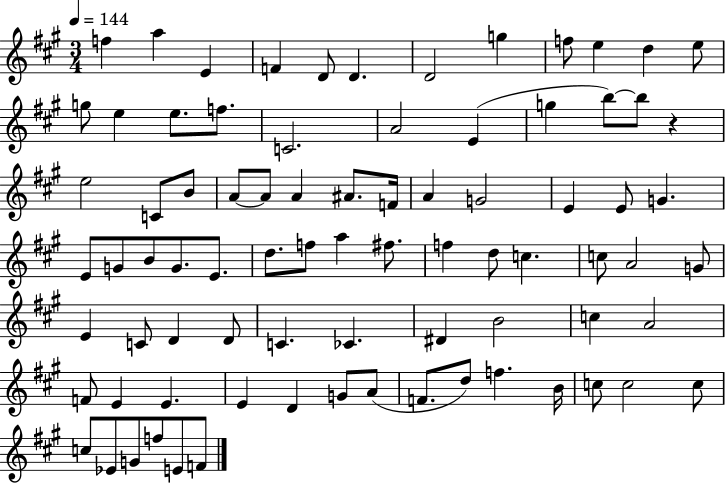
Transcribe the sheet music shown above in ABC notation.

X:1
T:
M:3/4
L:1/8
Q:1/4=144
K:A
=f2 a2 E2 | =F2 D D3 | D4 =g2 | =f e2 d2 e |
=g e2 e3/2 =f3/2 | =C6 | A4 (E2 | =g2 b-) b z2 |
e4 =C B | A- A A2 ^A3/2 =F/2 | A2 =G4 | E2 E =G3 |
E =G B =G3/2 E3/2 | d3/2 =f a2 ^f3/2 | =f2 d =c3 | =c A4 =G |
E2 =C D2 D | =C3 _C3 | ^D2 B4 | =c2 A4 |
=F E2 E3 | E2 D2 =G (A | =F3/2 d) =f3 B/2 | =c =c4 =c |
=c _E =G =f =E =F |]